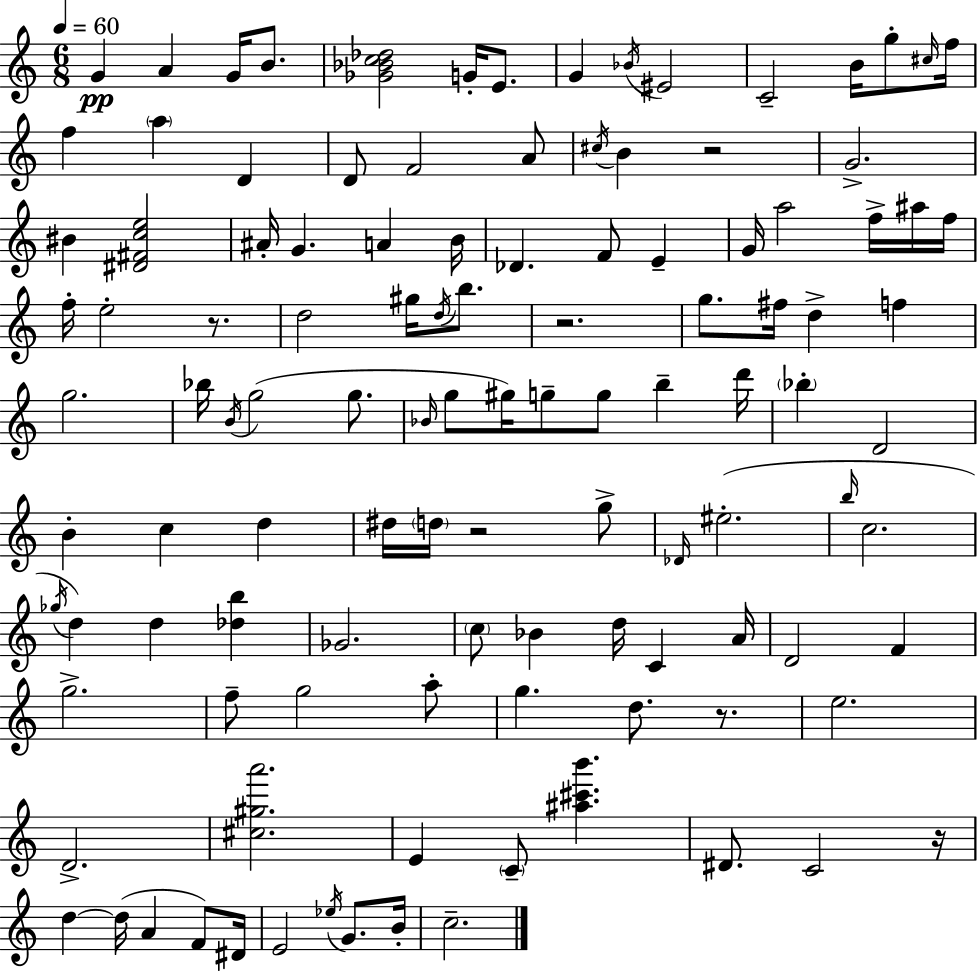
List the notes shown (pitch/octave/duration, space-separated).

G4/q A4/q G4/s B4/e. [Gb4,Bb4,C5,Db5]/h G4/s E4/e. G4/q {Bb4/s} E#4/h C4/h B4/s G5/e {C#5/s} F5/s F5/q A5/q D4/q D4/e F4/h A4/e {C#5/s} B4/q R/h G4/h. B#4/q [D#4,F#4,C5,E5]/h A#4/s G4/q. A4/q B4/s Db4/q. F4/e E4/q G4/s A5/h F5/s A#5/s F5/s F5/s E5/h R/e. D5/h G#5/s {D5/s} B5/e. R/h. G5/e. F#5/s D5/q F5/q G5/h. Bb5/s {B4/s} G5/h G5/e. {Bb4/s} G5/e G#5/s G5/e G5/e B5/q D6/s Bb5/q D4/h B4/q C5/q D5/q D#5/s D5/s R/h G5/e {Db4/s} E#5/h. {B5/s} C5/h. {Gb5/s} D5/q D5/q [Db5,B5]/q Gb4/h. C5/e Bb4/q D5/s C4/q A4/s D4/h F4/q G5/h. F5/e G5/h A5/e G5/q. D5/e. R/e. E5/h. D4/h. [C#5,G#5,A6]/h. E4/q C4/e [A#5,C#6,B6]/q. D#4/e. C4/h R/s D5/q D5/s A4/q F4/e D#4/s E4/h {Eb5/s} G4/e. B4/s C5/h.